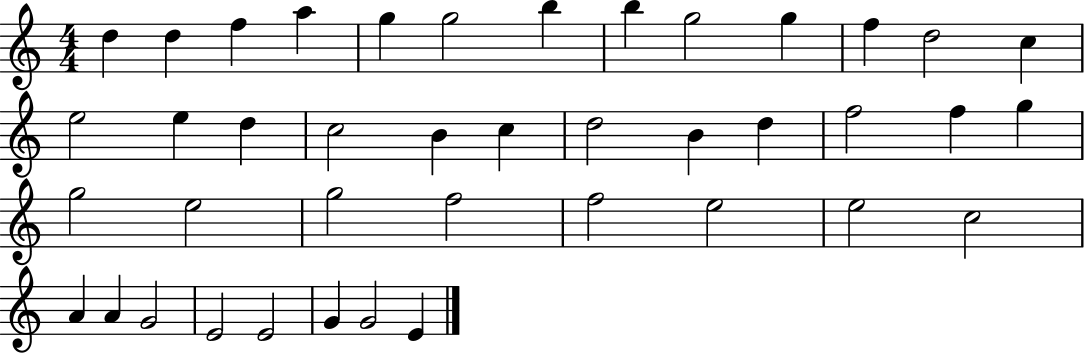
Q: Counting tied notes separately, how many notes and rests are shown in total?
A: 41